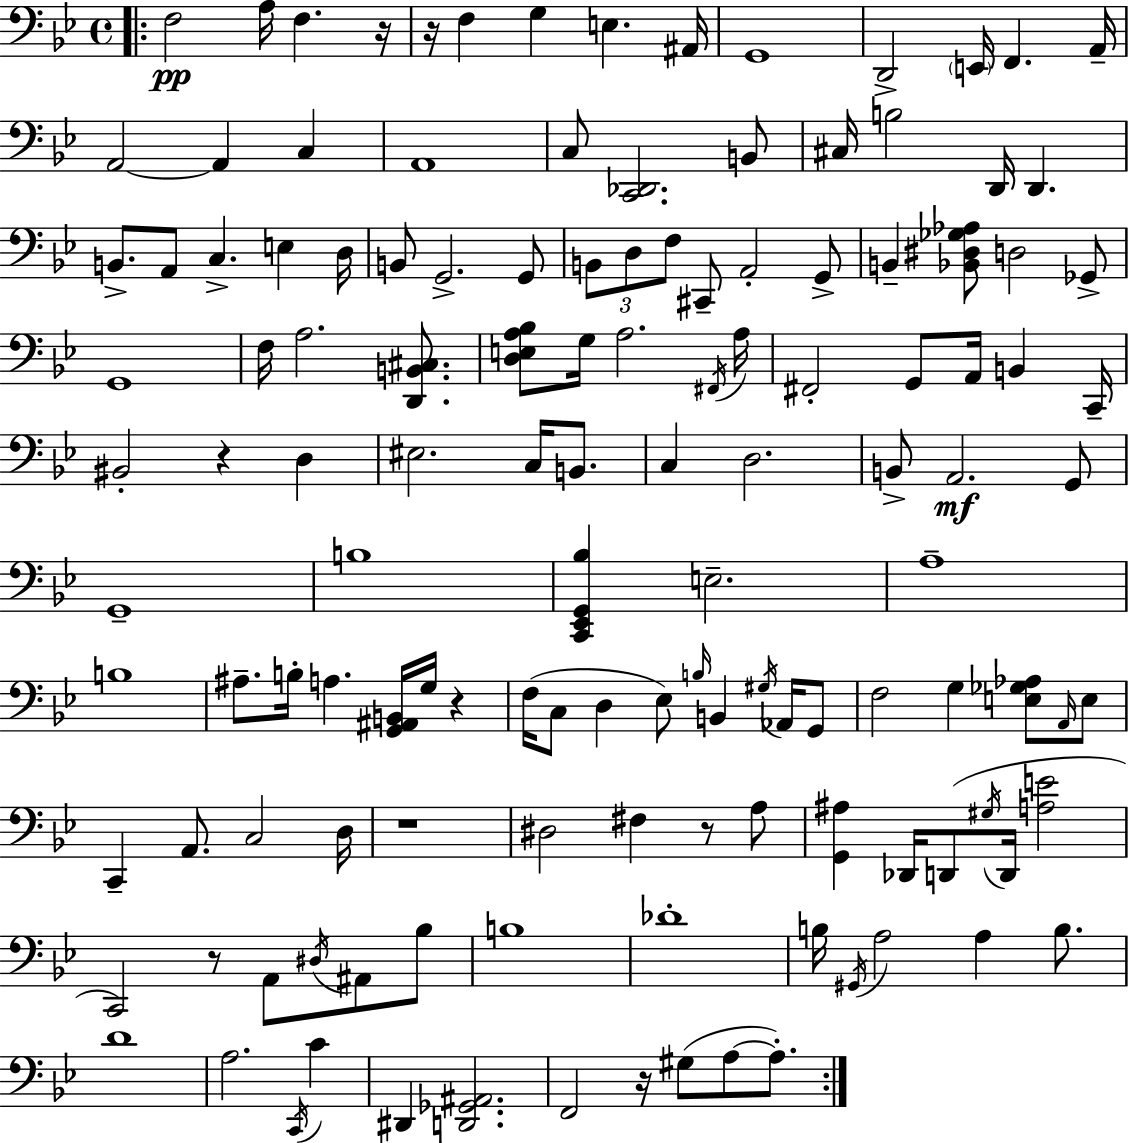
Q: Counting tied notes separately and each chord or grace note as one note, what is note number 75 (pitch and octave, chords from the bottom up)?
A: [G2,A#2,B2]